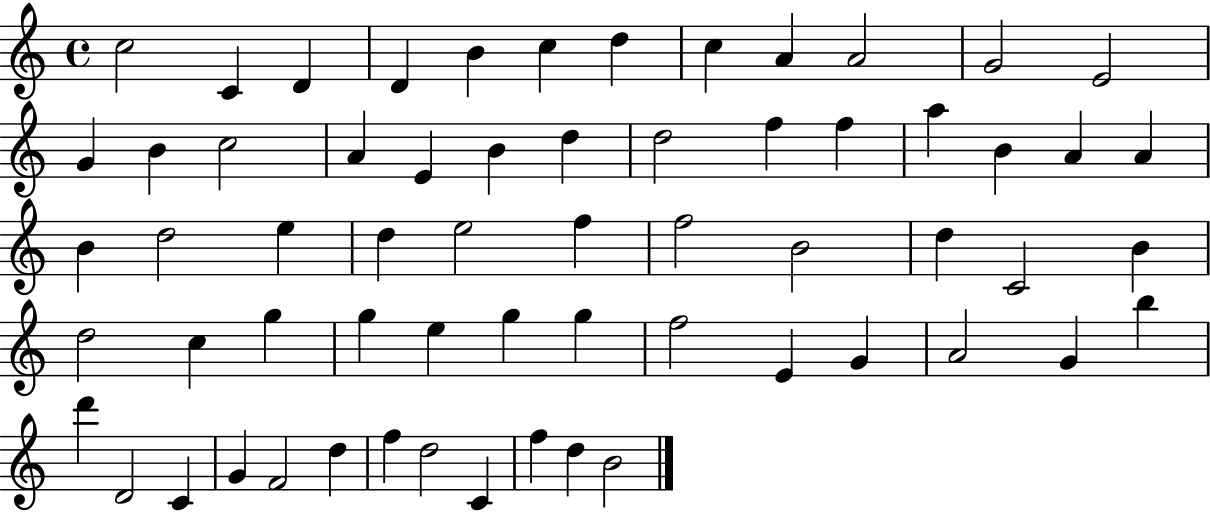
C5/h C4/q D4/q D4/q B4/q C5/q D5/q C5/q A4/q A4/h G4/h E4/h G4/q B4/q C5/h A4/q E4/q B4/q D5/q D5/h F5/q F5/q A5/q B4/q A4/q A4/q B4/q D5/h E5/q D5/q E5/h F5/q F5/h B4/h D5/q C4/h B4/q D5/h C5/q G5/q G5/q E5/q G5/q G5/q F5/h E4/q G4/q A4/h G4/q B5/q D6/q D4/h C4/q G4/q F4/h D5/q F5/q D5/h C4/q F5/q D5/q B4/h